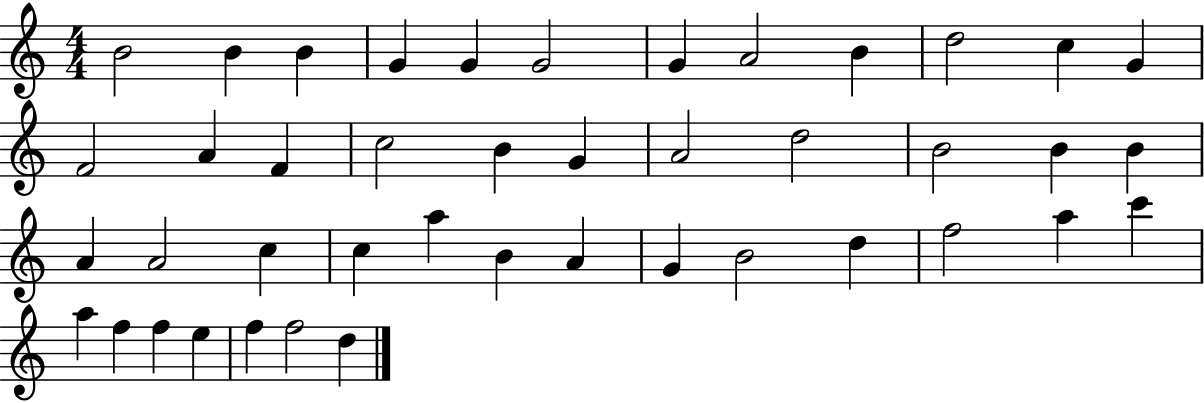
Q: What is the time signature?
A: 4/4